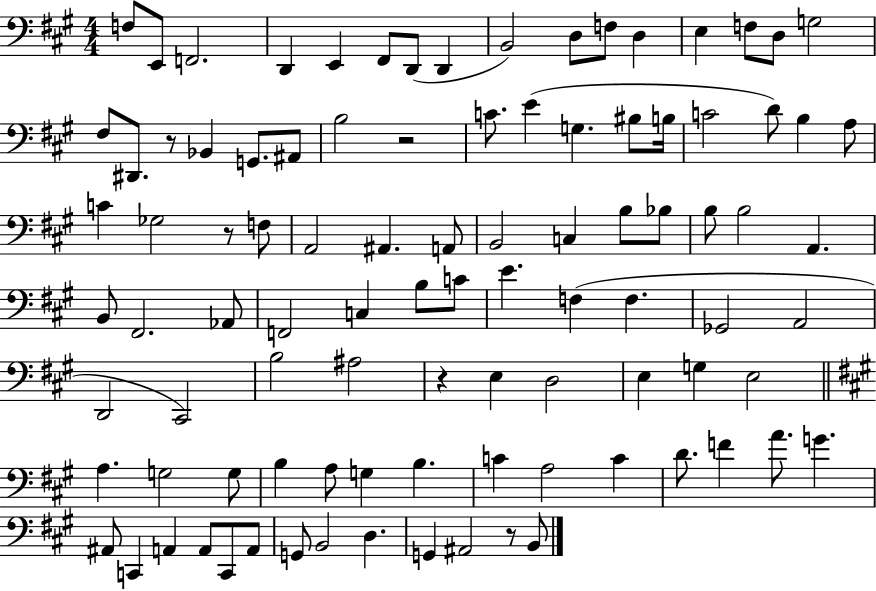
F3/e E2/e F2/h. D2/q E2/q F#2/e D2/e D2/q B2/h D3/e F3/e D3/q E3/q F3/e D3/e G3/h F#3/e D#2/e. R/e Bb2/q G2/e. A#2/e B3/h R/h C4/e. E4/q G3/q. B#3/e B3/s C4/h D4/e B3/q A3/e C4/q Gb3/h R/e F3/e A2/h A#2/q. A2/e B2/h C3/q B3/e Bb3/e B3/e B3/h A2/q. B2/e F#2/h. Ab2/e F2/h C3/q B3/e C4/e E4/q. F3/q F3/q. Gb2/h A2/h D2/h C#2/h B3/h A#3/h R/q E3/q D3/h E3/q G3/q E3/h A3/q. G3/h G3/e B3/q A3/e G3/q B3/q. C4/q A3/h C4/q D4/e. F4/q A4/e. G4/q. A#2/e C2/q A2/q A2/e C2/e A2/e G2/e B2/h D3/q. G2/q A#2/h R/e B2/e